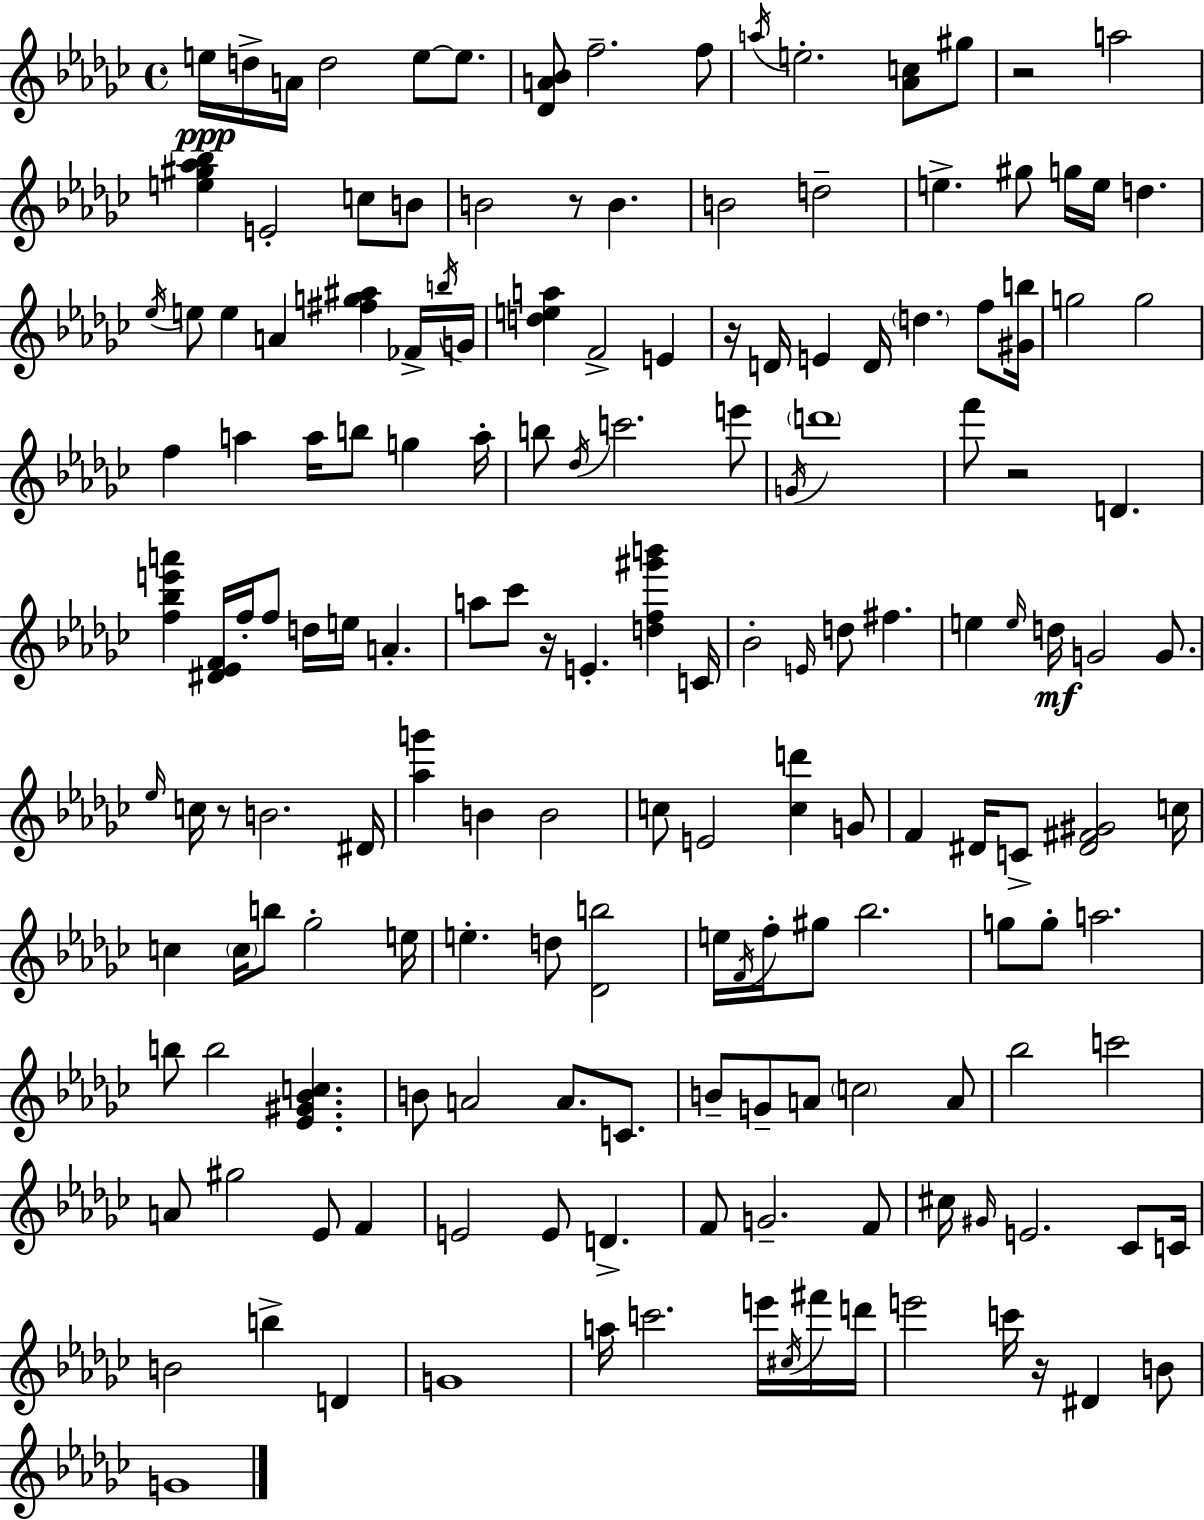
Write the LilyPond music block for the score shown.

{
  \clef treble
  \time 4/4
  \defaultTimeSignature
  \key ees \minor
  e''16\ppp d''16-> a'16 d''2 e''8~ e''8. | <des' a' bes'>8 f''2.-- f''8 | \acciaccatura { a''16 } e''2.-. <aes' c''>8 gis''8 | r2 a''2 | \break <e'' gis'' aes'' bes''>4 e'2-. c''8 b'8 | b'2 r8 b'4. | b'2 d''2-- | e''4.-> gis''8 g''16 e''16 d''4. | \break \acciaccatura { ees''16 } e''8 e''4 a'4 <fis'' g'' ais''>4 fes'16-> \acciaccatura { b''16 } g'16 | <d'' e'' a''>4 f'2-> e'4 | r16 d'16 e'4 d'16 \parenthesize d''4. f''8 <gis' b''>16 | g''2 g''2 | \break f''4 a''4 a''16 b''8 g''4 a''16-. | b''8 \acciaccatura { des''16 } c'''2. e'''8 | \acciaccatura { g'16 } \parenthesize d'''1 | f'''8 r2 d'4. | \break <f'' bes'' e''' a'''>4 <dis' ees' f'>16 f''16-. f''8 d''16 e''16 a'4.-. | a''8 ces'''8 r16 e'4.-. <d'' f'' gis''' b'''>4 c'16 | bes'2-. \grace { e'16 } d''8 fis''4. | e''4 \grace { e''16 }\mf d''16 g'2 g'8. | \break \grace { ees''16 } c''16 r8 b'2. dis'16 | <aes'' g'''>4 b'4 b'2 | c''8 e'2 <c'' d'''>4 g'8 | f'4 dis'16 c'8-> <dis' fis' gis'>2 c''16 | \break c''4 \parenthesize c''16 b''8 ges''2-. e''16 | e''4.-. d''8 <des' b''>2 | e''16 \acciaccatura { f'16 } f''16-. gis''8 bes''2. | g''8 g''8-. a''2. | \break b''8 b''2 <ees' gis' bes' c''>4. | b'8 a'2 a'8. c'8. | b'8-- g'8-- a'8 \parenthesize c''2 a'8 | bes''2 c'''2 | \break a'8 gis''2 ees'8 f'4 | e'2 e'8 d'4.-> | f'8 g'2.-- f'8 | cis''16 \grace { gis'16 } e'2. ces'8 c'16 | \break b'2 b''4-> d'4 | g'1 | a''16 c'''2. e'''16 \acciaccatura { cis''16 } fis'''16 d'''16 | e'''2 c'''16 r16 dis'4 b'8 | \break g'1 | \bar "|."
}